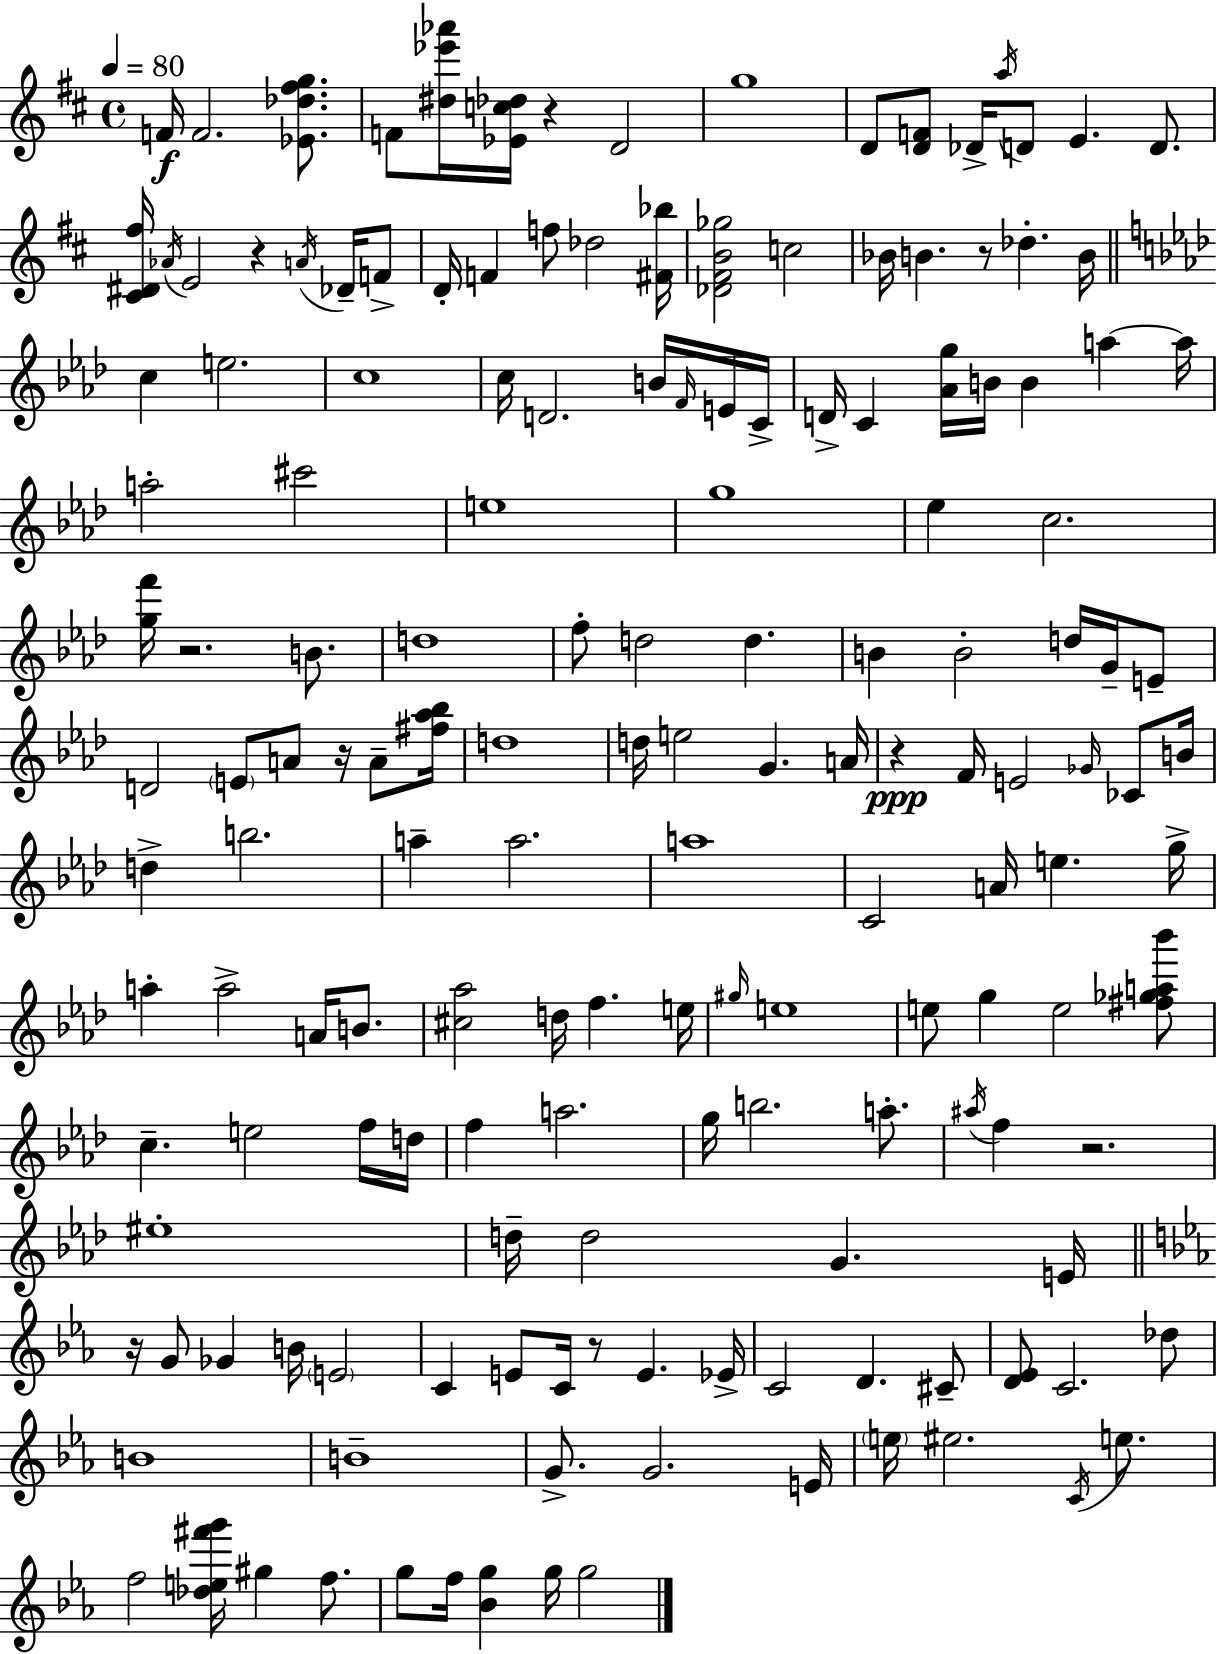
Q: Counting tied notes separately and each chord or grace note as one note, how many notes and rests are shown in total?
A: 161